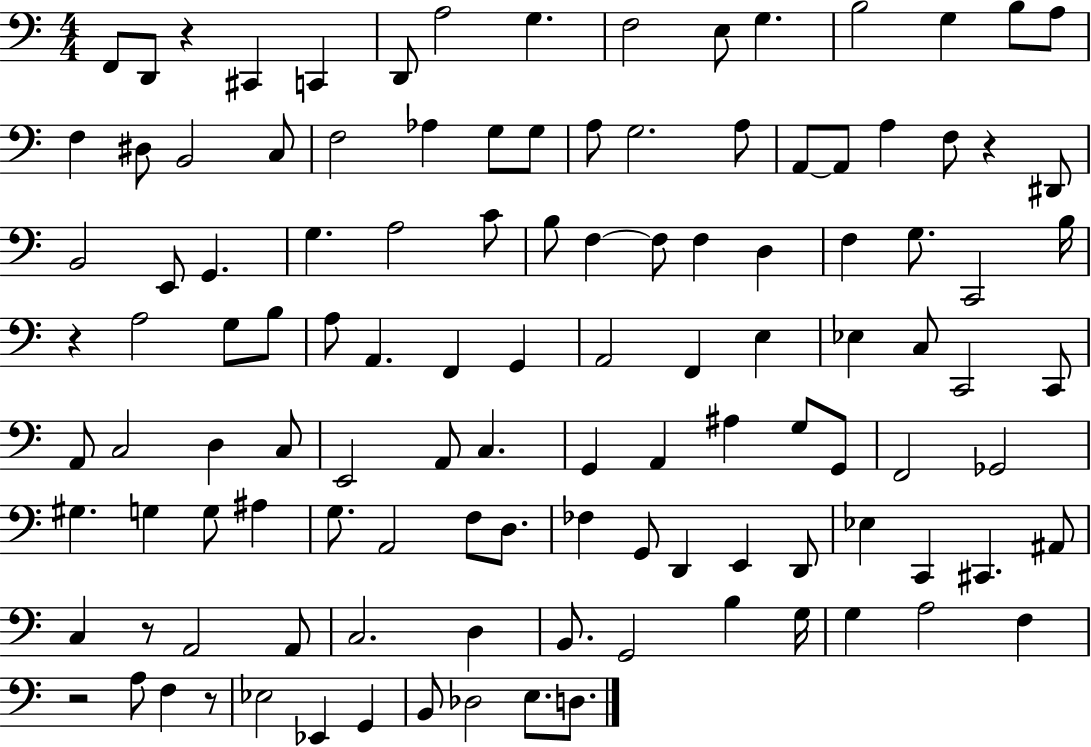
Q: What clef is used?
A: bass